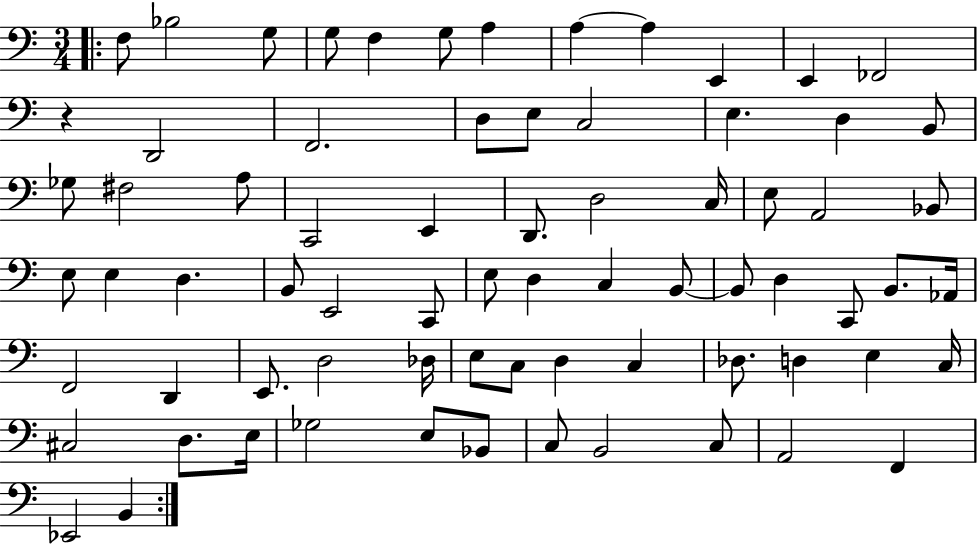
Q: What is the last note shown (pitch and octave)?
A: B2